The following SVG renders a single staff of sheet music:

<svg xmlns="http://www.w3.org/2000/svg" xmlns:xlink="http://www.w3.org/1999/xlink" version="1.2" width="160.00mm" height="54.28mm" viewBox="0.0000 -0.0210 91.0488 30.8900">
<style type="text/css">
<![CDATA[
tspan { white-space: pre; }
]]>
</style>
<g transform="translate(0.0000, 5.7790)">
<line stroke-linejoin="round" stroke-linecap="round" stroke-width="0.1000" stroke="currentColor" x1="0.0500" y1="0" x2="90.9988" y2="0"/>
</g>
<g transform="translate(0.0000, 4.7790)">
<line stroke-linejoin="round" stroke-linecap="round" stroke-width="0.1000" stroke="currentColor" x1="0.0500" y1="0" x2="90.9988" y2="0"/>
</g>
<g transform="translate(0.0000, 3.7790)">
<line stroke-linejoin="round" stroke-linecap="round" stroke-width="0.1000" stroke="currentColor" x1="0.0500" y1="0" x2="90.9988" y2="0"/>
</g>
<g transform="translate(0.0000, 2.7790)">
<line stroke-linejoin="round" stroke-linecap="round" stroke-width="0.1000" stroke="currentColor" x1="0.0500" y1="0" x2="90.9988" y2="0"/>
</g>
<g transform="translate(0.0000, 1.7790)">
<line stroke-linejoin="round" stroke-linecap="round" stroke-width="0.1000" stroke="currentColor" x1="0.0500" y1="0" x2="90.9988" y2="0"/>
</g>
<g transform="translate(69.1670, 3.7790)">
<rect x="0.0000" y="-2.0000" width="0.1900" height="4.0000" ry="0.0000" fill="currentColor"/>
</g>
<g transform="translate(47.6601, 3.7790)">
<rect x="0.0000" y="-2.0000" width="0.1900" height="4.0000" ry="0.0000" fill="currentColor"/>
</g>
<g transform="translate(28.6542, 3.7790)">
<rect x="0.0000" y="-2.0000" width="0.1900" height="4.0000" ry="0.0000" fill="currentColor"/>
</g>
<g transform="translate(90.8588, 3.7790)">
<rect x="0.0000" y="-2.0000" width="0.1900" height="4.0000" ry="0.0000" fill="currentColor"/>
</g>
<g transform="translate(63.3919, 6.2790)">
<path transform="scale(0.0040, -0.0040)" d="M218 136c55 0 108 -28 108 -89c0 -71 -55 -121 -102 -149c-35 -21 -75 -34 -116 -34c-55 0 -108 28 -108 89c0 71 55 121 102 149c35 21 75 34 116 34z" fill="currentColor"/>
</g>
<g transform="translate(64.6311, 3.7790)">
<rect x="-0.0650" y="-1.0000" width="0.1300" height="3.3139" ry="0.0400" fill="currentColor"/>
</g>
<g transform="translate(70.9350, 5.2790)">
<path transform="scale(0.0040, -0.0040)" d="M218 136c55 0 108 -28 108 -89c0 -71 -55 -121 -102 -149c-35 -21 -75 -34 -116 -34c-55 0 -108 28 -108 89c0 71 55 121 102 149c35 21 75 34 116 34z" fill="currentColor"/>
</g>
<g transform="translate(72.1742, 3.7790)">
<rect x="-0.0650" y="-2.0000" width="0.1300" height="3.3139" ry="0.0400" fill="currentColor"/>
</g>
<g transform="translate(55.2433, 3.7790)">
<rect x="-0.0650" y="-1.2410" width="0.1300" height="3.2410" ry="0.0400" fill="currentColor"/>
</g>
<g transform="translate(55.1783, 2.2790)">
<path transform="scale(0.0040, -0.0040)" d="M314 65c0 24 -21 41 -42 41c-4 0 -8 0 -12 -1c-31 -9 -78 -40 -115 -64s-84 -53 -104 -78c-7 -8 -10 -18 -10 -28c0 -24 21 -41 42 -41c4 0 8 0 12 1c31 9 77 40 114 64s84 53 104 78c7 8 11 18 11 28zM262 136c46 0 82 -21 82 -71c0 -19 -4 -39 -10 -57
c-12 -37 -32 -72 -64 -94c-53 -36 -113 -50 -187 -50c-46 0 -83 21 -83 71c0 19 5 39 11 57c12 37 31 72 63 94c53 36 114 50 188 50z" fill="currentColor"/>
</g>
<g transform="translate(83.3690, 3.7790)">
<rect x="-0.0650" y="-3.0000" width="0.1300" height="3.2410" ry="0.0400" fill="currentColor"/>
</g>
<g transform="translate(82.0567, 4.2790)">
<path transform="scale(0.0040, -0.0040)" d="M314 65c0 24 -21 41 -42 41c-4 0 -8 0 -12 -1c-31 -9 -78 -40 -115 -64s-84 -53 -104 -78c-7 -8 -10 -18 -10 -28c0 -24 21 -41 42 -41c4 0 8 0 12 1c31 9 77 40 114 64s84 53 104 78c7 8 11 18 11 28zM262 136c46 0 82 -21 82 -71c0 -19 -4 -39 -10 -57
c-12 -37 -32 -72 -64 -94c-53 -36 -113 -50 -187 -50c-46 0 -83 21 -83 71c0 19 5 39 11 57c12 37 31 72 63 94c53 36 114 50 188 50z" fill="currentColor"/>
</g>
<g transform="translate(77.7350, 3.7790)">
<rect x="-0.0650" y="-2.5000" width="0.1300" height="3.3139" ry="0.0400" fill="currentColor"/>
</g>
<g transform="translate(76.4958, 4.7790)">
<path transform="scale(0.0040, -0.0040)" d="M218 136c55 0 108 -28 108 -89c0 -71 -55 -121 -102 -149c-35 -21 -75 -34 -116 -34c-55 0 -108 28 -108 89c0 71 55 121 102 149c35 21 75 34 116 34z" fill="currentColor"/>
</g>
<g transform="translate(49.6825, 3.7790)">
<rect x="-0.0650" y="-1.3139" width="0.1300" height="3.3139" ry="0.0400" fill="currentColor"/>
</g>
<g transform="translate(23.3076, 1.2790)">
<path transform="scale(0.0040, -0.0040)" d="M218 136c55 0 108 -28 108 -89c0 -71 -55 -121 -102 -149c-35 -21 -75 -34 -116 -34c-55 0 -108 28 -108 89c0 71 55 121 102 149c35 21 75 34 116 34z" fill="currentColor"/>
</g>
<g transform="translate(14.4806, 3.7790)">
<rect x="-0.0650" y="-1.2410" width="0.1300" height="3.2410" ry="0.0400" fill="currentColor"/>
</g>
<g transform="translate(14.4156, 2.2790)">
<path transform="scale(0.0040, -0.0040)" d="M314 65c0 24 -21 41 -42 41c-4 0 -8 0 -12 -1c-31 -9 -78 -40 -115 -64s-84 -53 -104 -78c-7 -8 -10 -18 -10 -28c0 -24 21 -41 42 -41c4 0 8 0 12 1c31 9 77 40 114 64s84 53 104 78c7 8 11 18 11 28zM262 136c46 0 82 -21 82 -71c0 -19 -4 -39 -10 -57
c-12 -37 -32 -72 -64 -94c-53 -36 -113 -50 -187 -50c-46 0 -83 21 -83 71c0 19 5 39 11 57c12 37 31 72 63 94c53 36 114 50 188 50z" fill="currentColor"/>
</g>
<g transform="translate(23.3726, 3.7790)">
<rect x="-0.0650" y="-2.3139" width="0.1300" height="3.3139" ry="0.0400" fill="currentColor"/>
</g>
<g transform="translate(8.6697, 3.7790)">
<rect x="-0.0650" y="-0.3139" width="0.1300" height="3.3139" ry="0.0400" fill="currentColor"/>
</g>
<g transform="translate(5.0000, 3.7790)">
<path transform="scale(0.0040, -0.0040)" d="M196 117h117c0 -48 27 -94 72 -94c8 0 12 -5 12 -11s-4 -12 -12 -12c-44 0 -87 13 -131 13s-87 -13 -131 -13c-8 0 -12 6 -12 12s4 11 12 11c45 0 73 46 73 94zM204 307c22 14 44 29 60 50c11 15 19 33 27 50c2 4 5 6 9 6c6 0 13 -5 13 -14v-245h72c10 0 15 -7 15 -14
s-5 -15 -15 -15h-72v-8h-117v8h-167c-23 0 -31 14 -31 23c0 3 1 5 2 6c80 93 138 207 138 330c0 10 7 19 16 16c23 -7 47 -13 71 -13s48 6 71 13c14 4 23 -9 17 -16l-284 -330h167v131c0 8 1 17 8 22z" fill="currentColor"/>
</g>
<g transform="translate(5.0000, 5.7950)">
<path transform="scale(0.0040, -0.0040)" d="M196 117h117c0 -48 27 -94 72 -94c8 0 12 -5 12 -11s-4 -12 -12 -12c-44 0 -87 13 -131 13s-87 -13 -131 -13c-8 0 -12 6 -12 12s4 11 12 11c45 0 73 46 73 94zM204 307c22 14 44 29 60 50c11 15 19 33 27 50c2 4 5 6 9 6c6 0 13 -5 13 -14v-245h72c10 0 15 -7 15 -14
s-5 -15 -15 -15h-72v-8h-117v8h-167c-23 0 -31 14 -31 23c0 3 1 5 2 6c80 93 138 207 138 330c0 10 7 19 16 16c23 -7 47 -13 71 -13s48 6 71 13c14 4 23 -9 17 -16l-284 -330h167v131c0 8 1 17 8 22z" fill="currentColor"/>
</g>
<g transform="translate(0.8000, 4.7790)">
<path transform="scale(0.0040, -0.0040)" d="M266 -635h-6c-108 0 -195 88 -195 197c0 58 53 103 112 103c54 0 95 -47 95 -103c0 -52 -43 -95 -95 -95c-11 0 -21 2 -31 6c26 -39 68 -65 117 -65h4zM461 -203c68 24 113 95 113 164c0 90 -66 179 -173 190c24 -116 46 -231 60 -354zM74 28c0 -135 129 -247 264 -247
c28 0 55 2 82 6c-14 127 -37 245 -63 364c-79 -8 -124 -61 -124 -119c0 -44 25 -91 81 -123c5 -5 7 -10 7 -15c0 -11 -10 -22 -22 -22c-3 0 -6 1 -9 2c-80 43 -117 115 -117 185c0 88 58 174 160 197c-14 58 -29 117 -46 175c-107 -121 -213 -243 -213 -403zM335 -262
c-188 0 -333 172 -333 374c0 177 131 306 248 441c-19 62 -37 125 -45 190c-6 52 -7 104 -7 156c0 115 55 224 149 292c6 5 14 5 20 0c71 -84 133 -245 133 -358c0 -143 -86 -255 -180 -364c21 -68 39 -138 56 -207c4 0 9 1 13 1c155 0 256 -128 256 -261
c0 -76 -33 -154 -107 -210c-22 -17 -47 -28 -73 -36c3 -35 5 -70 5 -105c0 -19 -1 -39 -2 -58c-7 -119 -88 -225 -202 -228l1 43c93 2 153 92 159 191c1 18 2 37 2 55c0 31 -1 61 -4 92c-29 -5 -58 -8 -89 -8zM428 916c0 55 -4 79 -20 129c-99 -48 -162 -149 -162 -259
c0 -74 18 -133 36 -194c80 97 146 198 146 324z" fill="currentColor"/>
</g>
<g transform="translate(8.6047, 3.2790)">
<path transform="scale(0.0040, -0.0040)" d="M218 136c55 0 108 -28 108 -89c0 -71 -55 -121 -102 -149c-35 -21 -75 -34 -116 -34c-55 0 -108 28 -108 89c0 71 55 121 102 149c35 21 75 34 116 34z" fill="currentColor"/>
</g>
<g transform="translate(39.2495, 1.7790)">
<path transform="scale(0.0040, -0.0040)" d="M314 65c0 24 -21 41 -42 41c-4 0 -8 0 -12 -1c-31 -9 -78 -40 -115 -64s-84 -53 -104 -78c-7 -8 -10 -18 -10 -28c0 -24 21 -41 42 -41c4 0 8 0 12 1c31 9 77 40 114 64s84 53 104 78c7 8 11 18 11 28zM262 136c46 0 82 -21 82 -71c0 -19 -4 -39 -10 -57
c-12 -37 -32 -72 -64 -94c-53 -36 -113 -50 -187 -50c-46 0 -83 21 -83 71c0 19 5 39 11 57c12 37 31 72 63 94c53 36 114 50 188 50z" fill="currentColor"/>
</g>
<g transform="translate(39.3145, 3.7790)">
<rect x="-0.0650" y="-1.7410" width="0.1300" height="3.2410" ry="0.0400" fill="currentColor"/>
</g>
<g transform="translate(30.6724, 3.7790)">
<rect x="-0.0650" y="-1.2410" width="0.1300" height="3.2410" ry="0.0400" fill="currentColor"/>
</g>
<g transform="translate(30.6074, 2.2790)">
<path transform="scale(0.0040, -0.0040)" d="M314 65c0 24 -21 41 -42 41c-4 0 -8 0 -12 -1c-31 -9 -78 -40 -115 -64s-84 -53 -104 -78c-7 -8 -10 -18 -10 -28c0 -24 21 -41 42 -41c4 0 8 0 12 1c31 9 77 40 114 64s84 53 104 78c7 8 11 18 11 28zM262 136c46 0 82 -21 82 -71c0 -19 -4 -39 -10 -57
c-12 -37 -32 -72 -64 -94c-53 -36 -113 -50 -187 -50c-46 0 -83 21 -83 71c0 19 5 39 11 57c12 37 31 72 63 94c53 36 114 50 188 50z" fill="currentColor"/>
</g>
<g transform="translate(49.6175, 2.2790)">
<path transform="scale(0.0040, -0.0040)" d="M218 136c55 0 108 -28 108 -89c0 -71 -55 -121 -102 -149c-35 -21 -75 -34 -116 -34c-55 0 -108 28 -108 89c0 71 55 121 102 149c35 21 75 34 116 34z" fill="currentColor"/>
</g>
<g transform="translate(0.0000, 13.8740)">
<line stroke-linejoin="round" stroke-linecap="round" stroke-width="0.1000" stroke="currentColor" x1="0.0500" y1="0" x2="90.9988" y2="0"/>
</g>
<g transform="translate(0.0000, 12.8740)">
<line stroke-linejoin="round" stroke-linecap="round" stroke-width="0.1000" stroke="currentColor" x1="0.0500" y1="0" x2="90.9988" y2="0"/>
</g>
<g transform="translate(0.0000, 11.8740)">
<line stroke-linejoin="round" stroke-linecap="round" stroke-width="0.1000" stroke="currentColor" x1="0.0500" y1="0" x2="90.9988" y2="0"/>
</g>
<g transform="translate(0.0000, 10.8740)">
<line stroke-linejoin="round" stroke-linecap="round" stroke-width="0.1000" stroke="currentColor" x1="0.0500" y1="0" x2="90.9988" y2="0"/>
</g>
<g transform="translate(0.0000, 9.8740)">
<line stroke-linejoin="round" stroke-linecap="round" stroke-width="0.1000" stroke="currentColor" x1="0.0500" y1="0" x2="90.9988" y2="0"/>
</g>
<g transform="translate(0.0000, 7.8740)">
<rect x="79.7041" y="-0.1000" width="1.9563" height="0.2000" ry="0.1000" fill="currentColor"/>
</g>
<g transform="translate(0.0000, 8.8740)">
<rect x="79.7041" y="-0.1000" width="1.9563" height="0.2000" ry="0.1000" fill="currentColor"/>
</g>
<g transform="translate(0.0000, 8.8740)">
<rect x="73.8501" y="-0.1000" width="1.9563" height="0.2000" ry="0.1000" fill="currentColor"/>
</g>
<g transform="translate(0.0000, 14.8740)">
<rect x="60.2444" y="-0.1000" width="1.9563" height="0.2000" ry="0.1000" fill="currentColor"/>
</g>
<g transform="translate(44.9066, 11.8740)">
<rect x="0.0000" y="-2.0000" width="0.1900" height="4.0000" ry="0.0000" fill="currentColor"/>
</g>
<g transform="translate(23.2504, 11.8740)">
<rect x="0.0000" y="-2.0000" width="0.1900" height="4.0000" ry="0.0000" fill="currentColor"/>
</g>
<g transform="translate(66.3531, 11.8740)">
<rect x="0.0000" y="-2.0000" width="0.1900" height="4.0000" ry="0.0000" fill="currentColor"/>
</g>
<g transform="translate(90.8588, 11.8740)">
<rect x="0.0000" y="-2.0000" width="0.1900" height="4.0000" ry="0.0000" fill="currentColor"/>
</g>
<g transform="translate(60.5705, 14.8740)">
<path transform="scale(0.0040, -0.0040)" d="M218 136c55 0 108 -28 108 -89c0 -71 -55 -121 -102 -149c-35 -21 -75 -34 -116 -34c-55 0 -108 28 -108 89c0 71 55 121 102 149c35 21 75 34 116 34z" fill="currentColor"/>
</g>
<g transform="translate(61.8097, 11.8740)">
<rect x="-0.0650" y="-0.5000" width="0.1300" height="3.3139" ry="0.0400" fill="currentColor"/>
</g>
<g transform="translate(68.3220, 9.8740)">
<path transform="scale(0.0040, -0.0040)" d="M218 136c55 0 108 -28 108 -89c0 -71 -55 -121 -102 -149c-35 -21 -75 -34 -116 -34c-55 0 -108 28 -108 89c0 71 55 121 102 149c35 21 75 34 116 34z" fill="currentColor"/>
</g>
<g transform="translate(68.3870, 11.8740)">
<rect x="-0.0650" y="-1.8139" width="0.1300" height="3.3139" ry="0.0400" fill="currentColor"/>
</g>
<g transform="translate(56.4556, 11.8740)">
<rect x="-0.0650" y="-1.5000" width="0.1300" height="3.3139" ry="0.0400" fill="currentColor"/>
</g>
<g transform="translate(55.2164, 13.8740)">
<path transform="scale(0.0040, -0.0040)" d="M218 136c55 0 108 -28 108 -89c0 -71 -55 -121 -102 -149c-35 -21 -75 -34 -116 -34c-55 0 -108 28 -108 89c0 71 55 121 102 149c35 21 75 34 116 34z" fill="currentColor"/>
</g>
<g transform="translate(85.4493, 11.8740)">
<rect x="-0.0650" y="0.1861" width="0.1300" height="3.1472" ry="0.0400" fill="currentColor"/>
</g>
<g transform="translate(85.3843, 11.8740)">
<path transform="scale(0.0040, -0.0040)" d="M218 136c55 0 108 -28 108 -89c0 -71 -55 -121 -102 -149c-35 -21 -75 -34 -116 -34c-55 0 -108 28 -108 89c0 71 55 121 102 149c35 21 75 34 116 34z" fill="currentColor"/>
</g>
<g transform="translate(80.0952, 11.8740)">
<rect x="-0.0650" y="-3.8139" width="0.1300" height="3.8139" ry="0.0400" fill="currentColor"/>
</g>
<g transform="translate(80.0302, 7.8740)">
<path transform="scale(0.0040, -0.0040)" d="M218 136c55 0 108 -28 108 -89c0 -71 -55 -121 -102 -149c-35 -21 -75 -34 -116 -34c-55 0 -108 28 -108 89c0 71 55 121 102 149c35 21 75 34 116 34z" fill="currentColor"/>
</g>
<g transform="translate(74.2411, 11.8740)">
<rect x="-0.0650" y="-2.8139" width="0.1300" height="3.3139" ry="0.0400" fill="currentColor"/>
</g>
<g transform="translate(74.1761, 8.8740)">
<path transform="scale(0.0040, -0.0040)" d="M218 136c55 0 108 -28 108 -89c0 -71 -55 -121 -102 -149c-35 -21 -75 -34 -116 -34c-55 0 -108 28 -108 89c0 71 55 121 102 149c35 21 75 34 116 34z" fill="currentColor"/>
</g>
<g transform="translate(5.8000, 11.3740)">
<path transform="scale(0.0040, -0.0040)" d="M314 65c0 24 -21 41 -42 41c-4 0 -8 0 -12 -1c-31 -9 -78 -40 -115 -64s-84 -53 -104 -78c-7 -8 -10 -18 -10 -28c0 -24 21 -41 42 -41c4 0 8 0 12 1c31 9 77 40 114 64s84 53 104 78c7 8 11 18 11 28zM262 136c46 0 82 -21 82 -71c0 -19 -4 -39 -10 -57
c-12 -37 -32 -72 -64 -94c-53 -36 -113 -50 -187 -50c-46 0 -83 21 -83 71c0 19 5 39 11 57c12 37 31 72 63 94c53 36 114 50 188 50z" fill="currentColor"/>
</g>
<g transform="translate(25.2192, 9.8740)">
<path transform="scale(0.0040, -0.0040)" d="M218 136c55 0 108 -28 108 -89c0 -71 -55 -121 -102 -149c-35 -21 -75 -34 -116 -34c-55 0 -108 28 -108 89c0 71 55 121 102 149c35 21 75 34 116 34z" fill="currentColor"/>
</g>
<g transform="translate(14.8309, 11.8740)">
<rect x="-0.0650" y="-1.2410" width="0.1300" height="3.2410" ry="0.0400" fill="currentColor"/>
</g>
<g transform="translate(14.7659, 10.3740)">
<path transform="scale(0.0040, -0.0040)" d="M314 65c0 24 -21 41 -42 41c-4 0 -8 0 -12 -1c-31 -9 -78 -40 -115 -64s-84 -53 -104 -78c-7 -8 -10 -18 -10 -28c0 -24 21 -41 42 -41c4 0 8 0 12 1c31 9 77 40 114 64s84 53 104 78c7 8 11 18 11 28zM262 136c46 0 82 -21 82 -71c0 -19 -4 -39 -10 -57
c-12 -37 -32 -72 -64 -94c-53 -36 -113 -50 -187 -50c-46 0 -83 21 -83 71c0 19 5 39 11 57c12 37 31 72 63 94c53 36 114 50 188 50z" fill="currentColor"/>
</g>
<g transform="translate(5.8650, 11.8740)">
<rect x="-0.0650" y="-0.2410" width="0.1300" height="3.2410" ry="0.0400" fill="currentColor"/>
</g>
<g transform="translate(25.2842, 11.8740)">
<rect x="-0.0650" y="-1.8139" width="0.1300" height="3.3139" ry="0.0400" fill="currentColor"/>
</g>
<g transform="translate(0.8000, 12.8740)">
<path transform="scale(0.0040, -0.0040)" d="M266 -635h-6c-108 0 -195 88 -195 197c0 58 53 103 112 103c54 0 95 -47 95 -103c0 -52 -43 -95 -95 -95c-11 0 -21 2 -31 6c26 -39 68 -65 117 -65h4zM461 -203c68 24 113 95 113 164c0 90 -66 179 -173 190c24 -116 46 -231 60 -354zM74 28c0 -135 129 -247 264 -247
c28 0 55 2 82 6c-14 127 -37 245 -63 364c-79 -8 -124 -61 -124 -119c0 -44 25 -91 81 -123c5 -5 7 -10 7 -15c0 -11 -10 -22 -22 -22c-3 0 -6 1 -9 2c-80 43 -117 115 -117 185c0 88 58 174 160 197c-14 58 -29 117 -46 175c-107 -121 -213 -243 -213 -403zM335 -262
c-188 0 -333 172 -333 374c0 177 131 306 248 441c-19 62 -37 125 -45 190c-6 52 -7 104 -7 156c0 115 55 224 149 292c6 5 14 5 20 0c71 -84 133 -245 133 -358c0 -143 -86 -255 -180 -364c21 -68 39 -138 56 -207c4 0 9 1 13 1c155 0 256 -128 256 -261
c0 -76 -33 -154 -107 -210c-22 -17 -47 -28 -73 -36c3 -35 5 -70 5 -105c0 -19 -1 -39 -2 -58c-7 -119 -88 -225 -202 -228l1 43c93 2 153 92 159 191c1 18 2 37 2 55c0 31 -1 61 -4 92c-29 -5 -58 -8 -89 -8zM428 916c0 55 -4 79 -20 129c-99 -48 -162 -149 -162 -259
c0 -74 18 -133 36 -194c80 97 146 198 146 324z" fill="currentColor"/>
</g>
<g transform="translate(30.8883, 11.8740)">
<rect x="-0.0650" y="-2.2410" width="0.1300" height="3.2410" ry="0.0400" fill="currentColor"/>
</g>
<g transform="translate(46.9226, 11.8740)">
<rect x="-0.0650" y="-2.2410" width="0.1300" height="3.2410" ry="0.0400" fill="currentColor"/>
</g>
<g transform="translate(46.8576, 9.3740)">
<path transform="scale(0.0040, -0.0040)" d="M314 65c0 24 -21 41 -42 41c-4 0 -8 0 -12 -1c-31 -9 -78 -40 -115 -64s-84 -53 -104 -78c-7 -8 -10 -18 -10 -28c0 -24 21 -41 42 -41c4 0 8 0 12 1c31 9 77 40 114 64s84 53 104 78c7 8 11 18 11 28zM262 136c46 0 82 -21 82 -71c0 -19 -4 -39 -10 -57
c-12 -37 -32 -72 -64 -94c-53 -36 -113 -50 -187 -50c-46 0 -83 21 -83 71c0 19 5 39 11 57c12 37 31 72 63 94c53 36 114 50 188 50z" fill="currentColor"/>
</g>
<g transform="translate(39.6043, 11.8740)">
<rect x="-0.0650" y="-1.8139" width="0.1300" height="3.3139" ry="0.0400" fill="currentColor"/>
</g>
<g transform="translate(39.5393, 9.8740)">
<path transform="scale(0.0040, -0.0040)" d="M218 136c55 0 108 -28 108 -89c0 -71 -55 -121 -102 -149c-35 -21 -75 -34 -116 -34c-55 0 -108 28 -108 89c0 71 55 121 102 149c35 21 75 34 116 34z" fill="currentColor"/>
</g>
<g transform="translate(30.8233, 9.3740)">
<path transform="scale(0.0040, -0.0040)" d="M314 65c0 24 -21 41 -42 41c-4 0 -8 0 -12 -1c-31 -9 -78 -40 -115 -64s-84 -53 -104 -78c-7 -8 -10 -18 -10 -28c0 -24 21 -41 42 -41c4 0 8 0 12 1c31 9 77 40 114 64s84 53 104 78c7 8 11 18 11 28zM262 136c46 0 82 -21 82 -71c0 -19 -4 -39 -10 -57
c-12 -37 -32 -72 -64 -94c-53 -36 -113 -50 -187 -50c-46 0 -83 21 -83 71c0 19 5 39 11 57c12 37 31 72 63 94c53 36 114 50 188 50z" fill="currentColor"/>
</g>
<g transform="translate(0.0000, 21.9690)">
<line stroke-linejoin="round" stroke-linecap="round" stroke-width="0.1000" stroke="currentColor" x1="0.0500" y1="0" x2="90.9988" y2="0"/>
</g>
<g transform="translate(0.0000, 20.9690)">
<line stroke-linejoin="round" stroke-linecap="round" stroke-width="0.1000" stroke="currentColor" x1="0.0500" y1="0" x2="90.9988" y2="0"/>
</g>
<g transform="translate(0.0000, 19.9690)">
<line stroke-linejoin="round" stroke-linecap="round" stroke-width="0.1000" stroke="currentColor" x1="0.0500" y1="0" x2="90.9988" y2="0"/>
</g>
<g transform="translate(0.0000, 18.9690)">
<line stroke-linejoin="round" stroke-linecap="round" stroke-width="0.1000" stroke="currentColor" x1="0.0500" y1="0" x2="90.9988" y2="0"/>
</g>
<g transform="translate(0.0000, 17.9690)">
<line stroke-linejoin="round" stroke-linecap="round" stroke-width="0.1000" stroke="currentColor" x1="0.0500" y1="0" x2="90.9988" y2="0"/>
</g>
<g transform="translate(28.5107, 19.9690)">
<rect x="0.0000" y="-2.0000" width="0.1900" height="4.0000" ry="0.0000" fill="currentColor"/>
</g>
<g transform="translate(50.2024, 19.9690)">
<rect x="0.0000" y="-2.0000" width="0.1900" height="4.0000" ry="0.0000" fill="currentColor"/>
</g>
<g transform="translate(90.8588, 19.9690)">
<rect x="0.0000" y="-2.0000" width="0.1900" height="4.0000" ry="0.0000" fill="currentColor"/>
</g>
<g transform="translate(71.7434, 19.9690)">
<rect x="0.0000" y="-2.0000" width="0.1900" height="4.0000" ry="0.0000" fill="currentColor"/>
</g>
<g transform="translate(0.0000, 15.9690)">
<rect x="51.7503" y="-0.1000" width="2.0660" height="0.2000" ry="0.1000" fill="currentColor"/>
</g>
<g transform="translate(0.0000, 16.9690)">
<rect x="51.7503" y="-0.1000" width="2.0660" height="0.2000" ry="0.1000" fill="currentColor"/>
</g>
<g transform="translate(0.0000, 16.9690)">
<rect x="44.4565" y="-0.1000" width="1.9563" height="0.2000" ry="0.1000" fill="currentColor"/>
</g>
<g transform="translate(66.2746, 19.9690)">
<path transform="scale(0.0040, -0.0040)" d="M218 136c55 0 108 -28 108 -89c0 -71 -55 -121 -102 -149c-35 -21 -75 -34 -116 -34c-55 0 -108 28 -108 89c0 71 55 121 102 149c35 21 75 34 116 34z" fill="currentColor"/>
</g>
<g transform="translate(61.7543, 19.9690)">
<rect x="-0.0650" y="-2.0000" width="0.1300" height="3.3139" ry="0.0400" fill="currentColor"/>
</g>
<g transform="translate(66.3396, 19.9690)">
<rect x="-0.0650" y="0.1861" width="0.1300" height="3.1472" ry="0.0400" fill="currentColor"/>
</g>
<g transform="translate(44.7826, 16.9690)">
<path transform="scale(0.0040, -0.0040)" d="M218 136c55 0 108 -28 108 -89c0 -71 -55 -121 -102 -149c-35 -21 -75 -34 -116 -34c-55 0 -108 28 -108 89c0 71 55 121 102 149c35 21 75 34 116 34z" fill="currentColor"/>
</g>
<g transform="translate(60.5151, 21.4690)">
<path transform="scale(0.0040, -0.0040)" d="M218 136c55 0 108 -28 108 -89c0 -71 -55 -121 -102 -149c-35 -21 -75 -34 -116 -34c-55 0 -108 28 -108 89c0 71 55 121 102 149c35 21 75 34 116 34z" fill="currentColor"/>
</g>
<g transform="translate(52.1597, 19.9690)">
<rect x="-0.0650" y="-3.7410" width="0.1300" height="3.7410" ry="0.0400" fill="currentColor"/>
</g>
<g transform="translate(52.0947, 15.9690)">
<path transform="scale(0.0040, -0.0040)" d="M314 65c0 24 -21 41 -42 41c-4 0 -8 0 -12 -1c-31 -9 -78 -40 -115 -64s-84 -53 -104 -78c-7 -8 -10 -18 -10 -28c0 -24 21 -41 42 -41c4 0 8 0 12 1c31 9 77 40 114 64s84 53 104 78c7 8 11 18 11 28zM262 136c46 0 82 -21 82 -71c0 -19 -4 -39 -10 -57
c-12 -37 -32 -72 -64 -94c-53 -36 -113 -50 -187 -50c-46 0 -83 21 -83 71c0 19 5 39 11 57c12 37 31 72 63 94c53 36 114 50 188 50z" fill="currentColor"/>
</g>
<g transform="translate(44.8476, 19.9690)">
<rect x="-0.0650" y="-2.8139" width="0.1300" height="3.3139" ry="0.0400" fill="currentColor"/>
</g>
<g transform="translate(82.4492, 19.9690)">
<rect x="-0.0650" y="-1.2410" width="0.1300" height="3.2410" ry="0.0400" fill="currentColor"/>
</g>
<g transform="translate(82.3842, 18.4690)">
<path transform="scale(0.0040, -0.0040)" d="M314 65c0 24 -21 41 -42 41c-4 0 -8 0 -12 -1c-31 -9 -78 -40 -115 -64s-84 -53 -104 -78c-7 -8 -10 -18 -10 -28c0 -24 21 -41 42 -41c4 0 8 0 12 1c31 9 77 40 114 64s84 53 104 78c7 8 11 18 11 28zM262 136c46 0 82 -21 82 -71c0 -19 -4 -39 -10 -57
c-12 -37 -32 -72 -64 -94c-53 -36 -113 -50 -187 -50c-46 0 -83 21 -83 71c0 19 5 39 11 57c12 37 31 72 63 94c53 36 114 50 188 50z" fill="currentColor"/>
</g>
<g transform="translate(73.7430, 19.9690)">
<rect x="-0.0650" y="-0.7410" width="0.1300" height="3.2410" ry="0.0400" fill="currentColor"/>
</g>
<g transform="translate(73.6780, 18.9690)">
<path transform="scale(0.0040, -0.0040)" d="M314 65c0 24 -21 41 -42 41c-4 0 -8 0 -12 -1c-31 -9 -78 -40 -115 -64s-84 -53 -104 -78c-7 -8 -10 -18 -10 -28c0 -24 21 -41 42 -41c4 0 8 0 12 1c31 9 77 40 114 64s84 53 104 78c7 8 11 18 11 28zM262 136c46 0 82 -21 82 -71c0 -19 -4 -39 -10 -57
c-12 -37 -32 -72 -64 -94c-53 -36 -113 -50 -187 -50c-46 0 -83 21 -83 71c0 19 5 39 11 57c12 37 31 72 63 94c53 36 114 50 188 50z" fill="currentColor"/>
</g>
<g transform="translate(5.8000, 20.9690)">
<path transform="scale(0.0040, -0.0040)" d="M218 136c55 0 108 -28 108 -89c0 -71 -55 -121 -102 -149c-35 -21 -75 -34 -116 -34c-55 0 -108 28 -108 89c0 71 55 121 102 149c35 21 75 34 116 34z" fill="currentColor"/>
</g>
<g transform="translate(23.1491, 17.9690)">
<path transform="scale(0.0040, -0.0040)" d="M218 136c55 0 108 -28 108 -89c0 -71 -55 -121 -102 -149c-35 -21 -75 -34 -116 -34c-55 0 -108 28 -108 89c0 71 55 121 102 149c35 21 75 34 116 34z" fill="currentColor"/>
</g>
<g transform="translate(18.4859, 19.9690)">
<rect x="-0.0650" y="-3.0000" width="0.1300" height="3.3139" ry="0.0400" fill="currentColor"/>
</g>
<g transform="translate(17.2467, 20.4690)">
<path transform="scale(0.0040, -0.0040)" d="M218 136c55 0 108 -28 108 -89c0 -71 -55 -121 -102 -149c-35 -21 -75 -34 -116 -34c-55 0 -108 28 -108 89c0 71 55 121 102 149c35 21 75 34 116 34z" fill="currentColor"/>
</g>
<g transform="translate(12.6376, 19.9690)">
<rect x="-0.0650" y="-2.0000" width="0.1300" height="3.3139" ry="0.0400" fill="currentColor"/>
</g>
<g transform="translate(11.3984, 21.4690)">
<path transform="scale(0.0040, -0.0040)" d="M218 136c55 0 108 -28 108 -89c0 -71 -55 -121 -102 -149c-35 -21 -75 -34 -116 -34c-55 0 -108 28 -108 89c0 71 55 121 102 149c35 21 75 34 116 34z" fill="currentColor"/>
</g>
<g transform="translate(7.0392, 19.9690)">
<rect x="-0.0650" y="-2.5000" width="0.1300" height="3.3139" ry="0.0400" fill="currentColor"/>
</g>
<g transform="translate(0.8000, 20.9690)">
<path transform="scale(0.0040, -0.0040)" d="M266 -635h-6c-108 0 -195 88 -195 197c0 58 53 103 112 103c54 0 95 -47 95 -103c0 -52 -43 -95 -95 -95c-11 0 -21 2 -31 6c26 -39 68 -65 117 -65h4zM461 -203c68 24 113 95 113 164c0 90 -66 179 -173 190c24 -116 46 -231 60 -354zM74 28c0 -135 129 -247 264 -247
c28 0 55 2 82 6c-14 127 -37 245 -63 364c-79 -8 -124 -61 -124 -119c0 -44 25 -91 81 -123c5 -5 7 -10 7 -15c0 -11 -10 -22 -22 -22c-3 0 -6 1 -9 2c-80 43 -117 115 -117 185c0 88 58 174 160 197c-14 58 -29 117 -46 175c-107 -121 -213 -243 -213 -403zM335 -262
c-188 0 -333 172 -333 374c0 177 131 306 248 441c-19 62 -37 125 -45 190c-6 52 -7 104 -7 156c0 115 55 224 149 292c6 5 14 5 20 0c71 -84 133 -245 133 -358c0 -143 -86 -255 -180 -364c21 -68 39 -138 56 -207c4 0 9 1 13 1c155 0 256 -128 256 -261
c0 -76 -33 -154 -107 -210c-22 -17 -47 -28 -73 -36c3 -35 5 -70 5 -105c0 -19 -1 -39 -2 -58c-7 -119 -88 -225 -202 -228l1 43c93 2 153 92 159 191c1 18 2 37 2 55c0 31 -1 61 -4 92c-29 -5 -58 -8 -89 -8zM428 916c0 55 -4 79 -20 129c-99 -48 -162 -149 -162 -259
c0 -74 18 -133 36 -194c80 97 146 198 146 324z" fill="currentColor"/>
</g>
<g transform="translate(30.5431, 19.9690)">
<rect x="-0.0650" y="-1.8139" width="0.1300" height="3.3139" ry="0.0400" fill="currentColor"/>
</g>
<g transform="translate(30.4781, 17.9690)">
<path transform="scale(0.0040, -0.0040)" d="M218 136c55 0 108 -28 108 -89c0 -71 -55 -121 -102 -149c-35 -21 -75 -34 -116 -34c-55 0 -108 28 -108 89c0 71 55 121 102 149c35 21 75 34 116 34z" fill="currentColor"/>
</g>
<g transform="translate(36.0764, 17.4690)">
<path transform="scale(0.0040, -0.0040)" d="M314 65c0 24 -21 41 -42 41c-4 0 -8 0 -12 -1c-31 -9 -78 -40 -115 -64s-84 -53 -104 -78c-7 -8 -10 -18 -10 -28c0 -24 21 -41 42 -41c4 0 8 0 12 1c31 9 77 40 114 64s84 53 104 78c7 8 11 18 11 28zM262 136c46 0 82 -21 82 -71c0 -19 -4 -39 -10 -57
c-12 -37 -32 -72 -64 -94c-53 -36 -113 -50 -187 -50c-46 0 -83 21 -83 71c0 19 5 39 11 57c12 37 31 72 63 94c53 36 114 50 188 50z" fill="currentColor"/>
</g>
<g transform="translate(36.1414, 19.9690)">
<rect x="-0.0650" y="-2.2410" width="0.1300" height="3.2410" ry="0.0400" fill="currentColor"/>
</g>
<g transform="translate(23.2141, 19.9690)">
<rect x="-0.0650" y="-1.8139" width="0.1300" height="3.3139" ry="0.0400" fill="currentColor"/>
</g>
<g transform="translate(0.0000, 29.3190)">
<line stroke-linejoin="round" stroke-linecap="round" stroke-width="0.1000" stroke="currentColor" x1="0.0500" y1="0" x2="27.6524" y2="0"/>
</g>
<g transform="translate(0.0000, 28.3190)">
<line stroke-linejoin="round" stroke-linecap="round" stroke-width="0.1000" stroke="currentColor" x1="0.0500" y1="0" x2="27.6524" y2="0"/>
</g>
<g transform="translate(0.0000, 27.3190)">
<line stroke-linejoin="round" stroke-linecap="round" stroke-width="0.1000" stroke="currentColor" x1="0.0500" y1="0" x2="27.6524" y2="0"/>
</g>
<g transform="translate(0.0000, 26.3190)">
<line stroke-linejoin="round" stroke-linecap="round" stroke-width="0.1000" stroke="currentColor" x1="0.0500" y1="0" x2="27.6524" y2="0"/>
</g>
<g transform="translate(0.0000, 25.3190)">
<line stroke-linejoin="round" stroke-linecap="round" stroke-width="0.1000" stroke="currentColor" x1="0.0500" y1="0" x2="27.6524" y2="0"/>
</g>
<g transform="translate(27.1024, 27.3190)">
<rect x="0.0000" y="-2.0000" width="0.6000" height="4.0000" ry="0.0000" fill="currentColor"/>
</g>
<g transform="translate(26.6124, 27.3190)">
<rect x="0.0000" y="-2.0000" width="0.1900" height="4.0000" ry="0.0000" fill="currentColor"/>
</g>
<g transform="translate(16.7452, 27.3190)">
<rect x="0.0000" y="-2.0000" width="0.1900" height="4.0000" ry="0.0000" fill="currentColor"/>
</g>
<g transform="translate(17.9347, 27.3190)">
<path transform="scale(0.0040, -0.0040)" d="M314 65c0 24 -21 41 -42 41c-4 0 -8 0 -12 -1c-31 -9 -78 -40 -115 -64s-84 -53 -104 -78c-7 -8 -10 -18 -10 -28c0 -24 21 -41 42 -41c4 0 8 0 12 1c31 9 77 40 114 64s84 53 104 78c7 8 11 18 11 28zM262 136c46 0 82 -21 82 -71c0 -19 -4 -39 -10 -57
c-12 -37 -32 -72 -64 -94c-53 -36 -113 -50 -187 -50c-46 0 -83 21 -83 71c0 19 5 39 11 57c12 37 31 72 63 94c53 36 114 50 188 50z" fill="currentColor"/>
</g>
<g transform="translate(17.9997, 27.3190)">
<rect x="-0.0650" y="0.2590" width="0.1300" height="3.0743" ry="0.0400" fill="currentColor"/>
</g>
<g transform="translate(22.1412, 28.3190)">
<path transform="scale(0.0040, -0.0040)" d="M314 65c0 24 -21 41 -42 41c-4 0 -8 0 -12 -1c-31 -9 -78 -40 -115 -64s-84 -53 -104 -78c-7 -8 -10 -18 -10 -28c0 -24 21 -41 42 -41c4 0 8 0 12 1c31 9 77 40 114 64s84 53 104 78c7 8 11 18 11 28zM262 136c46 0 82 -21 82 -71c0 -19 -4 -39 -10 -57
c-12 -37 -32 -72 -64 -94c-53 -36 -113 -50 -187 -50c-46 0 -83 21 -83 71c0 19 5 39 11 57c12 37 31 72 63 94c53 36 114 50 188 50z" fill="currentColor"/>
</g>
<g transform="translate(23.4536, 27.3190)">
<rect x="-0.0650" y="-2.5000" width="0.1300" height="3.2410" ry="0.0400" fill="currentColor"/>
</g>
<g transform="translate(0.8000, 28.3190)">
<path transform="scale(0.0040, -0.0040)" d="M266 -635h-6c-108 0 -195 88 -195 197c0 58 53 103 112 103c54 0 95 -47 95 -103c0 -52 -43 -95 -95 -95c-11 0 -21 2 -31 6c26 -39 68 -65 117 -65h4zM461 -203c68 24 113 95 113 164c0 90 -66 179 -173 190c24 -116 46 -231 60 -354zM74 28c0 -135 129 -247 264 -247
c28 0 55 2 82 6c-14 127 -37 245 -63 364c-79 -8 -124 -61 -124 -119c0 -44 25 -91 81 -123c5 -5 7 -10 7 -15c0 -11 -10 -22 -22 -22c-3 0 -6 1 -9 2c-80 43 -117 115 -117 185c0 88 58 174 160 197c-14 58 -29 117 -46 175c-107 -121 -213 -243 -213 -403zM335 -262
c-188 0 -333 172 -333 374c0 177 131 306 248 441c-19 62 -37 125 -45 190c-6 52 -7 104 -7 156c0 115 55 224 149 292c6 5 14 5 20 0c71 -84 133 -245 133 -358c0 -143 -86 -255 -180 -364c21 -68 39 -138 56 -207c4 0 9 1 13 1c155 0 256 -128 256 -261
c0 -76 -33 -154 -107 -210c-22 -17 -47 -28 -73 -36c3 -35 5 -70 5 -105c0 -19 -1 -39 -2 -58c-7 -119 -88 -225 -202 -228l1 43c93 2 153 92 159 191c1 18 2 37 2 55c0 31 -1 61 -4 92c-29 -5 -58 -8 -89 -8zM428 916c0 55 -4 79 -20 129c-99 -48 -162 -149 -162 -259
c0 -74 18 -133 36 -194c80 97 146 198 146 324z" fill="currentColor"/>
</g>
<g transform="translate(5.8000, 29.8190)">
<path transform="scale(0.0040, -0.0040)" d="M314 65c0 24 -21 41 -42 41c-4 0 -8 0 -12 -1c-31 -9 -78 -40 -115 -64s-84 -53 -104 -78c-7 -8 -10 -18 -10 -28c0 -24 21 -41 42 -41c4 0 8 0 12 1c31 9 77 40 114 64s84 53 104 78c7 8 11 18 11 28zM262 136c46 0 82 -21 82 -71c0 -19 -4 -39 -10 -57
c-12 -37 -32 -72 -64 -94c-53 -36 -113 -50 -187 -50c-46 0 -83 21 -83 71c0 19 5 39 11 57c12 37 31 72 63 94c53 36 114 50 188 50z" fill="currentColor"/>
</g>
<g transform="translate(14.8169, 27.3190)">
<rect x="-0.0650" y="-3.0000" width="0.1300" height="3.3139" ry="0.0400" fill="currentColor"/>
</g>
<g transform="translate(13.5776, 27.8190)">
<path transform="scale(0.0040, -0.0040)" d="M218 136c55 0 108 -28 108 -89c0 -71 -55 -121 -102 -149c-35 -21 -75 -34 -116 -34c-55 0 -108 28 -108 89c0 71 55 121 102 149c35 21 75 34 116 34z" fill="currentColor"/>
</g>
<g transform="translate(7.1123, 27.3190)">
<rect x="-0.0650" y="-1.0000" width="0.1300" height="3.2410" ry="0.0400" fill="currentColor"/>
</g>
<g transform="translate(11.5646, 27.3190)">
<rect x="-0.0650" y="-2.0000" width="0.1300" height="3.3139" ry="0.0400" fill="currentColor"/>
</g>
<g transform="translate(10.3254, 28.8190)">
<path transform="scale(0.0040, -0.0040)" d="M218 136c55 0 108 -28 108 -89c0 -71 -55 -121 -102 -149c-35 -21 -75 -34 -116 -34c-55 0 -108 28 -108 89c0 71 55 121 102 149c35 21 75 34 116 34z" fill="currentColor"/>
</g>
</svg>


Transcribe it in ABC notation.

X:1
T:
M:4/4
L:1/8
K:C
c2 e4 g2 | e4 f4 | e2 e4 D2 | F2 G2 A4 |
c4 e4 | f2 g4 f2 | g4 E2 C2 | f2 a2 c'2 B2 |
G2 F2 A2 f2 | f2 g4 a2 | c'4 F2 B2 | d4 e4 |
D4 F2 A2 | B4 G4 |]